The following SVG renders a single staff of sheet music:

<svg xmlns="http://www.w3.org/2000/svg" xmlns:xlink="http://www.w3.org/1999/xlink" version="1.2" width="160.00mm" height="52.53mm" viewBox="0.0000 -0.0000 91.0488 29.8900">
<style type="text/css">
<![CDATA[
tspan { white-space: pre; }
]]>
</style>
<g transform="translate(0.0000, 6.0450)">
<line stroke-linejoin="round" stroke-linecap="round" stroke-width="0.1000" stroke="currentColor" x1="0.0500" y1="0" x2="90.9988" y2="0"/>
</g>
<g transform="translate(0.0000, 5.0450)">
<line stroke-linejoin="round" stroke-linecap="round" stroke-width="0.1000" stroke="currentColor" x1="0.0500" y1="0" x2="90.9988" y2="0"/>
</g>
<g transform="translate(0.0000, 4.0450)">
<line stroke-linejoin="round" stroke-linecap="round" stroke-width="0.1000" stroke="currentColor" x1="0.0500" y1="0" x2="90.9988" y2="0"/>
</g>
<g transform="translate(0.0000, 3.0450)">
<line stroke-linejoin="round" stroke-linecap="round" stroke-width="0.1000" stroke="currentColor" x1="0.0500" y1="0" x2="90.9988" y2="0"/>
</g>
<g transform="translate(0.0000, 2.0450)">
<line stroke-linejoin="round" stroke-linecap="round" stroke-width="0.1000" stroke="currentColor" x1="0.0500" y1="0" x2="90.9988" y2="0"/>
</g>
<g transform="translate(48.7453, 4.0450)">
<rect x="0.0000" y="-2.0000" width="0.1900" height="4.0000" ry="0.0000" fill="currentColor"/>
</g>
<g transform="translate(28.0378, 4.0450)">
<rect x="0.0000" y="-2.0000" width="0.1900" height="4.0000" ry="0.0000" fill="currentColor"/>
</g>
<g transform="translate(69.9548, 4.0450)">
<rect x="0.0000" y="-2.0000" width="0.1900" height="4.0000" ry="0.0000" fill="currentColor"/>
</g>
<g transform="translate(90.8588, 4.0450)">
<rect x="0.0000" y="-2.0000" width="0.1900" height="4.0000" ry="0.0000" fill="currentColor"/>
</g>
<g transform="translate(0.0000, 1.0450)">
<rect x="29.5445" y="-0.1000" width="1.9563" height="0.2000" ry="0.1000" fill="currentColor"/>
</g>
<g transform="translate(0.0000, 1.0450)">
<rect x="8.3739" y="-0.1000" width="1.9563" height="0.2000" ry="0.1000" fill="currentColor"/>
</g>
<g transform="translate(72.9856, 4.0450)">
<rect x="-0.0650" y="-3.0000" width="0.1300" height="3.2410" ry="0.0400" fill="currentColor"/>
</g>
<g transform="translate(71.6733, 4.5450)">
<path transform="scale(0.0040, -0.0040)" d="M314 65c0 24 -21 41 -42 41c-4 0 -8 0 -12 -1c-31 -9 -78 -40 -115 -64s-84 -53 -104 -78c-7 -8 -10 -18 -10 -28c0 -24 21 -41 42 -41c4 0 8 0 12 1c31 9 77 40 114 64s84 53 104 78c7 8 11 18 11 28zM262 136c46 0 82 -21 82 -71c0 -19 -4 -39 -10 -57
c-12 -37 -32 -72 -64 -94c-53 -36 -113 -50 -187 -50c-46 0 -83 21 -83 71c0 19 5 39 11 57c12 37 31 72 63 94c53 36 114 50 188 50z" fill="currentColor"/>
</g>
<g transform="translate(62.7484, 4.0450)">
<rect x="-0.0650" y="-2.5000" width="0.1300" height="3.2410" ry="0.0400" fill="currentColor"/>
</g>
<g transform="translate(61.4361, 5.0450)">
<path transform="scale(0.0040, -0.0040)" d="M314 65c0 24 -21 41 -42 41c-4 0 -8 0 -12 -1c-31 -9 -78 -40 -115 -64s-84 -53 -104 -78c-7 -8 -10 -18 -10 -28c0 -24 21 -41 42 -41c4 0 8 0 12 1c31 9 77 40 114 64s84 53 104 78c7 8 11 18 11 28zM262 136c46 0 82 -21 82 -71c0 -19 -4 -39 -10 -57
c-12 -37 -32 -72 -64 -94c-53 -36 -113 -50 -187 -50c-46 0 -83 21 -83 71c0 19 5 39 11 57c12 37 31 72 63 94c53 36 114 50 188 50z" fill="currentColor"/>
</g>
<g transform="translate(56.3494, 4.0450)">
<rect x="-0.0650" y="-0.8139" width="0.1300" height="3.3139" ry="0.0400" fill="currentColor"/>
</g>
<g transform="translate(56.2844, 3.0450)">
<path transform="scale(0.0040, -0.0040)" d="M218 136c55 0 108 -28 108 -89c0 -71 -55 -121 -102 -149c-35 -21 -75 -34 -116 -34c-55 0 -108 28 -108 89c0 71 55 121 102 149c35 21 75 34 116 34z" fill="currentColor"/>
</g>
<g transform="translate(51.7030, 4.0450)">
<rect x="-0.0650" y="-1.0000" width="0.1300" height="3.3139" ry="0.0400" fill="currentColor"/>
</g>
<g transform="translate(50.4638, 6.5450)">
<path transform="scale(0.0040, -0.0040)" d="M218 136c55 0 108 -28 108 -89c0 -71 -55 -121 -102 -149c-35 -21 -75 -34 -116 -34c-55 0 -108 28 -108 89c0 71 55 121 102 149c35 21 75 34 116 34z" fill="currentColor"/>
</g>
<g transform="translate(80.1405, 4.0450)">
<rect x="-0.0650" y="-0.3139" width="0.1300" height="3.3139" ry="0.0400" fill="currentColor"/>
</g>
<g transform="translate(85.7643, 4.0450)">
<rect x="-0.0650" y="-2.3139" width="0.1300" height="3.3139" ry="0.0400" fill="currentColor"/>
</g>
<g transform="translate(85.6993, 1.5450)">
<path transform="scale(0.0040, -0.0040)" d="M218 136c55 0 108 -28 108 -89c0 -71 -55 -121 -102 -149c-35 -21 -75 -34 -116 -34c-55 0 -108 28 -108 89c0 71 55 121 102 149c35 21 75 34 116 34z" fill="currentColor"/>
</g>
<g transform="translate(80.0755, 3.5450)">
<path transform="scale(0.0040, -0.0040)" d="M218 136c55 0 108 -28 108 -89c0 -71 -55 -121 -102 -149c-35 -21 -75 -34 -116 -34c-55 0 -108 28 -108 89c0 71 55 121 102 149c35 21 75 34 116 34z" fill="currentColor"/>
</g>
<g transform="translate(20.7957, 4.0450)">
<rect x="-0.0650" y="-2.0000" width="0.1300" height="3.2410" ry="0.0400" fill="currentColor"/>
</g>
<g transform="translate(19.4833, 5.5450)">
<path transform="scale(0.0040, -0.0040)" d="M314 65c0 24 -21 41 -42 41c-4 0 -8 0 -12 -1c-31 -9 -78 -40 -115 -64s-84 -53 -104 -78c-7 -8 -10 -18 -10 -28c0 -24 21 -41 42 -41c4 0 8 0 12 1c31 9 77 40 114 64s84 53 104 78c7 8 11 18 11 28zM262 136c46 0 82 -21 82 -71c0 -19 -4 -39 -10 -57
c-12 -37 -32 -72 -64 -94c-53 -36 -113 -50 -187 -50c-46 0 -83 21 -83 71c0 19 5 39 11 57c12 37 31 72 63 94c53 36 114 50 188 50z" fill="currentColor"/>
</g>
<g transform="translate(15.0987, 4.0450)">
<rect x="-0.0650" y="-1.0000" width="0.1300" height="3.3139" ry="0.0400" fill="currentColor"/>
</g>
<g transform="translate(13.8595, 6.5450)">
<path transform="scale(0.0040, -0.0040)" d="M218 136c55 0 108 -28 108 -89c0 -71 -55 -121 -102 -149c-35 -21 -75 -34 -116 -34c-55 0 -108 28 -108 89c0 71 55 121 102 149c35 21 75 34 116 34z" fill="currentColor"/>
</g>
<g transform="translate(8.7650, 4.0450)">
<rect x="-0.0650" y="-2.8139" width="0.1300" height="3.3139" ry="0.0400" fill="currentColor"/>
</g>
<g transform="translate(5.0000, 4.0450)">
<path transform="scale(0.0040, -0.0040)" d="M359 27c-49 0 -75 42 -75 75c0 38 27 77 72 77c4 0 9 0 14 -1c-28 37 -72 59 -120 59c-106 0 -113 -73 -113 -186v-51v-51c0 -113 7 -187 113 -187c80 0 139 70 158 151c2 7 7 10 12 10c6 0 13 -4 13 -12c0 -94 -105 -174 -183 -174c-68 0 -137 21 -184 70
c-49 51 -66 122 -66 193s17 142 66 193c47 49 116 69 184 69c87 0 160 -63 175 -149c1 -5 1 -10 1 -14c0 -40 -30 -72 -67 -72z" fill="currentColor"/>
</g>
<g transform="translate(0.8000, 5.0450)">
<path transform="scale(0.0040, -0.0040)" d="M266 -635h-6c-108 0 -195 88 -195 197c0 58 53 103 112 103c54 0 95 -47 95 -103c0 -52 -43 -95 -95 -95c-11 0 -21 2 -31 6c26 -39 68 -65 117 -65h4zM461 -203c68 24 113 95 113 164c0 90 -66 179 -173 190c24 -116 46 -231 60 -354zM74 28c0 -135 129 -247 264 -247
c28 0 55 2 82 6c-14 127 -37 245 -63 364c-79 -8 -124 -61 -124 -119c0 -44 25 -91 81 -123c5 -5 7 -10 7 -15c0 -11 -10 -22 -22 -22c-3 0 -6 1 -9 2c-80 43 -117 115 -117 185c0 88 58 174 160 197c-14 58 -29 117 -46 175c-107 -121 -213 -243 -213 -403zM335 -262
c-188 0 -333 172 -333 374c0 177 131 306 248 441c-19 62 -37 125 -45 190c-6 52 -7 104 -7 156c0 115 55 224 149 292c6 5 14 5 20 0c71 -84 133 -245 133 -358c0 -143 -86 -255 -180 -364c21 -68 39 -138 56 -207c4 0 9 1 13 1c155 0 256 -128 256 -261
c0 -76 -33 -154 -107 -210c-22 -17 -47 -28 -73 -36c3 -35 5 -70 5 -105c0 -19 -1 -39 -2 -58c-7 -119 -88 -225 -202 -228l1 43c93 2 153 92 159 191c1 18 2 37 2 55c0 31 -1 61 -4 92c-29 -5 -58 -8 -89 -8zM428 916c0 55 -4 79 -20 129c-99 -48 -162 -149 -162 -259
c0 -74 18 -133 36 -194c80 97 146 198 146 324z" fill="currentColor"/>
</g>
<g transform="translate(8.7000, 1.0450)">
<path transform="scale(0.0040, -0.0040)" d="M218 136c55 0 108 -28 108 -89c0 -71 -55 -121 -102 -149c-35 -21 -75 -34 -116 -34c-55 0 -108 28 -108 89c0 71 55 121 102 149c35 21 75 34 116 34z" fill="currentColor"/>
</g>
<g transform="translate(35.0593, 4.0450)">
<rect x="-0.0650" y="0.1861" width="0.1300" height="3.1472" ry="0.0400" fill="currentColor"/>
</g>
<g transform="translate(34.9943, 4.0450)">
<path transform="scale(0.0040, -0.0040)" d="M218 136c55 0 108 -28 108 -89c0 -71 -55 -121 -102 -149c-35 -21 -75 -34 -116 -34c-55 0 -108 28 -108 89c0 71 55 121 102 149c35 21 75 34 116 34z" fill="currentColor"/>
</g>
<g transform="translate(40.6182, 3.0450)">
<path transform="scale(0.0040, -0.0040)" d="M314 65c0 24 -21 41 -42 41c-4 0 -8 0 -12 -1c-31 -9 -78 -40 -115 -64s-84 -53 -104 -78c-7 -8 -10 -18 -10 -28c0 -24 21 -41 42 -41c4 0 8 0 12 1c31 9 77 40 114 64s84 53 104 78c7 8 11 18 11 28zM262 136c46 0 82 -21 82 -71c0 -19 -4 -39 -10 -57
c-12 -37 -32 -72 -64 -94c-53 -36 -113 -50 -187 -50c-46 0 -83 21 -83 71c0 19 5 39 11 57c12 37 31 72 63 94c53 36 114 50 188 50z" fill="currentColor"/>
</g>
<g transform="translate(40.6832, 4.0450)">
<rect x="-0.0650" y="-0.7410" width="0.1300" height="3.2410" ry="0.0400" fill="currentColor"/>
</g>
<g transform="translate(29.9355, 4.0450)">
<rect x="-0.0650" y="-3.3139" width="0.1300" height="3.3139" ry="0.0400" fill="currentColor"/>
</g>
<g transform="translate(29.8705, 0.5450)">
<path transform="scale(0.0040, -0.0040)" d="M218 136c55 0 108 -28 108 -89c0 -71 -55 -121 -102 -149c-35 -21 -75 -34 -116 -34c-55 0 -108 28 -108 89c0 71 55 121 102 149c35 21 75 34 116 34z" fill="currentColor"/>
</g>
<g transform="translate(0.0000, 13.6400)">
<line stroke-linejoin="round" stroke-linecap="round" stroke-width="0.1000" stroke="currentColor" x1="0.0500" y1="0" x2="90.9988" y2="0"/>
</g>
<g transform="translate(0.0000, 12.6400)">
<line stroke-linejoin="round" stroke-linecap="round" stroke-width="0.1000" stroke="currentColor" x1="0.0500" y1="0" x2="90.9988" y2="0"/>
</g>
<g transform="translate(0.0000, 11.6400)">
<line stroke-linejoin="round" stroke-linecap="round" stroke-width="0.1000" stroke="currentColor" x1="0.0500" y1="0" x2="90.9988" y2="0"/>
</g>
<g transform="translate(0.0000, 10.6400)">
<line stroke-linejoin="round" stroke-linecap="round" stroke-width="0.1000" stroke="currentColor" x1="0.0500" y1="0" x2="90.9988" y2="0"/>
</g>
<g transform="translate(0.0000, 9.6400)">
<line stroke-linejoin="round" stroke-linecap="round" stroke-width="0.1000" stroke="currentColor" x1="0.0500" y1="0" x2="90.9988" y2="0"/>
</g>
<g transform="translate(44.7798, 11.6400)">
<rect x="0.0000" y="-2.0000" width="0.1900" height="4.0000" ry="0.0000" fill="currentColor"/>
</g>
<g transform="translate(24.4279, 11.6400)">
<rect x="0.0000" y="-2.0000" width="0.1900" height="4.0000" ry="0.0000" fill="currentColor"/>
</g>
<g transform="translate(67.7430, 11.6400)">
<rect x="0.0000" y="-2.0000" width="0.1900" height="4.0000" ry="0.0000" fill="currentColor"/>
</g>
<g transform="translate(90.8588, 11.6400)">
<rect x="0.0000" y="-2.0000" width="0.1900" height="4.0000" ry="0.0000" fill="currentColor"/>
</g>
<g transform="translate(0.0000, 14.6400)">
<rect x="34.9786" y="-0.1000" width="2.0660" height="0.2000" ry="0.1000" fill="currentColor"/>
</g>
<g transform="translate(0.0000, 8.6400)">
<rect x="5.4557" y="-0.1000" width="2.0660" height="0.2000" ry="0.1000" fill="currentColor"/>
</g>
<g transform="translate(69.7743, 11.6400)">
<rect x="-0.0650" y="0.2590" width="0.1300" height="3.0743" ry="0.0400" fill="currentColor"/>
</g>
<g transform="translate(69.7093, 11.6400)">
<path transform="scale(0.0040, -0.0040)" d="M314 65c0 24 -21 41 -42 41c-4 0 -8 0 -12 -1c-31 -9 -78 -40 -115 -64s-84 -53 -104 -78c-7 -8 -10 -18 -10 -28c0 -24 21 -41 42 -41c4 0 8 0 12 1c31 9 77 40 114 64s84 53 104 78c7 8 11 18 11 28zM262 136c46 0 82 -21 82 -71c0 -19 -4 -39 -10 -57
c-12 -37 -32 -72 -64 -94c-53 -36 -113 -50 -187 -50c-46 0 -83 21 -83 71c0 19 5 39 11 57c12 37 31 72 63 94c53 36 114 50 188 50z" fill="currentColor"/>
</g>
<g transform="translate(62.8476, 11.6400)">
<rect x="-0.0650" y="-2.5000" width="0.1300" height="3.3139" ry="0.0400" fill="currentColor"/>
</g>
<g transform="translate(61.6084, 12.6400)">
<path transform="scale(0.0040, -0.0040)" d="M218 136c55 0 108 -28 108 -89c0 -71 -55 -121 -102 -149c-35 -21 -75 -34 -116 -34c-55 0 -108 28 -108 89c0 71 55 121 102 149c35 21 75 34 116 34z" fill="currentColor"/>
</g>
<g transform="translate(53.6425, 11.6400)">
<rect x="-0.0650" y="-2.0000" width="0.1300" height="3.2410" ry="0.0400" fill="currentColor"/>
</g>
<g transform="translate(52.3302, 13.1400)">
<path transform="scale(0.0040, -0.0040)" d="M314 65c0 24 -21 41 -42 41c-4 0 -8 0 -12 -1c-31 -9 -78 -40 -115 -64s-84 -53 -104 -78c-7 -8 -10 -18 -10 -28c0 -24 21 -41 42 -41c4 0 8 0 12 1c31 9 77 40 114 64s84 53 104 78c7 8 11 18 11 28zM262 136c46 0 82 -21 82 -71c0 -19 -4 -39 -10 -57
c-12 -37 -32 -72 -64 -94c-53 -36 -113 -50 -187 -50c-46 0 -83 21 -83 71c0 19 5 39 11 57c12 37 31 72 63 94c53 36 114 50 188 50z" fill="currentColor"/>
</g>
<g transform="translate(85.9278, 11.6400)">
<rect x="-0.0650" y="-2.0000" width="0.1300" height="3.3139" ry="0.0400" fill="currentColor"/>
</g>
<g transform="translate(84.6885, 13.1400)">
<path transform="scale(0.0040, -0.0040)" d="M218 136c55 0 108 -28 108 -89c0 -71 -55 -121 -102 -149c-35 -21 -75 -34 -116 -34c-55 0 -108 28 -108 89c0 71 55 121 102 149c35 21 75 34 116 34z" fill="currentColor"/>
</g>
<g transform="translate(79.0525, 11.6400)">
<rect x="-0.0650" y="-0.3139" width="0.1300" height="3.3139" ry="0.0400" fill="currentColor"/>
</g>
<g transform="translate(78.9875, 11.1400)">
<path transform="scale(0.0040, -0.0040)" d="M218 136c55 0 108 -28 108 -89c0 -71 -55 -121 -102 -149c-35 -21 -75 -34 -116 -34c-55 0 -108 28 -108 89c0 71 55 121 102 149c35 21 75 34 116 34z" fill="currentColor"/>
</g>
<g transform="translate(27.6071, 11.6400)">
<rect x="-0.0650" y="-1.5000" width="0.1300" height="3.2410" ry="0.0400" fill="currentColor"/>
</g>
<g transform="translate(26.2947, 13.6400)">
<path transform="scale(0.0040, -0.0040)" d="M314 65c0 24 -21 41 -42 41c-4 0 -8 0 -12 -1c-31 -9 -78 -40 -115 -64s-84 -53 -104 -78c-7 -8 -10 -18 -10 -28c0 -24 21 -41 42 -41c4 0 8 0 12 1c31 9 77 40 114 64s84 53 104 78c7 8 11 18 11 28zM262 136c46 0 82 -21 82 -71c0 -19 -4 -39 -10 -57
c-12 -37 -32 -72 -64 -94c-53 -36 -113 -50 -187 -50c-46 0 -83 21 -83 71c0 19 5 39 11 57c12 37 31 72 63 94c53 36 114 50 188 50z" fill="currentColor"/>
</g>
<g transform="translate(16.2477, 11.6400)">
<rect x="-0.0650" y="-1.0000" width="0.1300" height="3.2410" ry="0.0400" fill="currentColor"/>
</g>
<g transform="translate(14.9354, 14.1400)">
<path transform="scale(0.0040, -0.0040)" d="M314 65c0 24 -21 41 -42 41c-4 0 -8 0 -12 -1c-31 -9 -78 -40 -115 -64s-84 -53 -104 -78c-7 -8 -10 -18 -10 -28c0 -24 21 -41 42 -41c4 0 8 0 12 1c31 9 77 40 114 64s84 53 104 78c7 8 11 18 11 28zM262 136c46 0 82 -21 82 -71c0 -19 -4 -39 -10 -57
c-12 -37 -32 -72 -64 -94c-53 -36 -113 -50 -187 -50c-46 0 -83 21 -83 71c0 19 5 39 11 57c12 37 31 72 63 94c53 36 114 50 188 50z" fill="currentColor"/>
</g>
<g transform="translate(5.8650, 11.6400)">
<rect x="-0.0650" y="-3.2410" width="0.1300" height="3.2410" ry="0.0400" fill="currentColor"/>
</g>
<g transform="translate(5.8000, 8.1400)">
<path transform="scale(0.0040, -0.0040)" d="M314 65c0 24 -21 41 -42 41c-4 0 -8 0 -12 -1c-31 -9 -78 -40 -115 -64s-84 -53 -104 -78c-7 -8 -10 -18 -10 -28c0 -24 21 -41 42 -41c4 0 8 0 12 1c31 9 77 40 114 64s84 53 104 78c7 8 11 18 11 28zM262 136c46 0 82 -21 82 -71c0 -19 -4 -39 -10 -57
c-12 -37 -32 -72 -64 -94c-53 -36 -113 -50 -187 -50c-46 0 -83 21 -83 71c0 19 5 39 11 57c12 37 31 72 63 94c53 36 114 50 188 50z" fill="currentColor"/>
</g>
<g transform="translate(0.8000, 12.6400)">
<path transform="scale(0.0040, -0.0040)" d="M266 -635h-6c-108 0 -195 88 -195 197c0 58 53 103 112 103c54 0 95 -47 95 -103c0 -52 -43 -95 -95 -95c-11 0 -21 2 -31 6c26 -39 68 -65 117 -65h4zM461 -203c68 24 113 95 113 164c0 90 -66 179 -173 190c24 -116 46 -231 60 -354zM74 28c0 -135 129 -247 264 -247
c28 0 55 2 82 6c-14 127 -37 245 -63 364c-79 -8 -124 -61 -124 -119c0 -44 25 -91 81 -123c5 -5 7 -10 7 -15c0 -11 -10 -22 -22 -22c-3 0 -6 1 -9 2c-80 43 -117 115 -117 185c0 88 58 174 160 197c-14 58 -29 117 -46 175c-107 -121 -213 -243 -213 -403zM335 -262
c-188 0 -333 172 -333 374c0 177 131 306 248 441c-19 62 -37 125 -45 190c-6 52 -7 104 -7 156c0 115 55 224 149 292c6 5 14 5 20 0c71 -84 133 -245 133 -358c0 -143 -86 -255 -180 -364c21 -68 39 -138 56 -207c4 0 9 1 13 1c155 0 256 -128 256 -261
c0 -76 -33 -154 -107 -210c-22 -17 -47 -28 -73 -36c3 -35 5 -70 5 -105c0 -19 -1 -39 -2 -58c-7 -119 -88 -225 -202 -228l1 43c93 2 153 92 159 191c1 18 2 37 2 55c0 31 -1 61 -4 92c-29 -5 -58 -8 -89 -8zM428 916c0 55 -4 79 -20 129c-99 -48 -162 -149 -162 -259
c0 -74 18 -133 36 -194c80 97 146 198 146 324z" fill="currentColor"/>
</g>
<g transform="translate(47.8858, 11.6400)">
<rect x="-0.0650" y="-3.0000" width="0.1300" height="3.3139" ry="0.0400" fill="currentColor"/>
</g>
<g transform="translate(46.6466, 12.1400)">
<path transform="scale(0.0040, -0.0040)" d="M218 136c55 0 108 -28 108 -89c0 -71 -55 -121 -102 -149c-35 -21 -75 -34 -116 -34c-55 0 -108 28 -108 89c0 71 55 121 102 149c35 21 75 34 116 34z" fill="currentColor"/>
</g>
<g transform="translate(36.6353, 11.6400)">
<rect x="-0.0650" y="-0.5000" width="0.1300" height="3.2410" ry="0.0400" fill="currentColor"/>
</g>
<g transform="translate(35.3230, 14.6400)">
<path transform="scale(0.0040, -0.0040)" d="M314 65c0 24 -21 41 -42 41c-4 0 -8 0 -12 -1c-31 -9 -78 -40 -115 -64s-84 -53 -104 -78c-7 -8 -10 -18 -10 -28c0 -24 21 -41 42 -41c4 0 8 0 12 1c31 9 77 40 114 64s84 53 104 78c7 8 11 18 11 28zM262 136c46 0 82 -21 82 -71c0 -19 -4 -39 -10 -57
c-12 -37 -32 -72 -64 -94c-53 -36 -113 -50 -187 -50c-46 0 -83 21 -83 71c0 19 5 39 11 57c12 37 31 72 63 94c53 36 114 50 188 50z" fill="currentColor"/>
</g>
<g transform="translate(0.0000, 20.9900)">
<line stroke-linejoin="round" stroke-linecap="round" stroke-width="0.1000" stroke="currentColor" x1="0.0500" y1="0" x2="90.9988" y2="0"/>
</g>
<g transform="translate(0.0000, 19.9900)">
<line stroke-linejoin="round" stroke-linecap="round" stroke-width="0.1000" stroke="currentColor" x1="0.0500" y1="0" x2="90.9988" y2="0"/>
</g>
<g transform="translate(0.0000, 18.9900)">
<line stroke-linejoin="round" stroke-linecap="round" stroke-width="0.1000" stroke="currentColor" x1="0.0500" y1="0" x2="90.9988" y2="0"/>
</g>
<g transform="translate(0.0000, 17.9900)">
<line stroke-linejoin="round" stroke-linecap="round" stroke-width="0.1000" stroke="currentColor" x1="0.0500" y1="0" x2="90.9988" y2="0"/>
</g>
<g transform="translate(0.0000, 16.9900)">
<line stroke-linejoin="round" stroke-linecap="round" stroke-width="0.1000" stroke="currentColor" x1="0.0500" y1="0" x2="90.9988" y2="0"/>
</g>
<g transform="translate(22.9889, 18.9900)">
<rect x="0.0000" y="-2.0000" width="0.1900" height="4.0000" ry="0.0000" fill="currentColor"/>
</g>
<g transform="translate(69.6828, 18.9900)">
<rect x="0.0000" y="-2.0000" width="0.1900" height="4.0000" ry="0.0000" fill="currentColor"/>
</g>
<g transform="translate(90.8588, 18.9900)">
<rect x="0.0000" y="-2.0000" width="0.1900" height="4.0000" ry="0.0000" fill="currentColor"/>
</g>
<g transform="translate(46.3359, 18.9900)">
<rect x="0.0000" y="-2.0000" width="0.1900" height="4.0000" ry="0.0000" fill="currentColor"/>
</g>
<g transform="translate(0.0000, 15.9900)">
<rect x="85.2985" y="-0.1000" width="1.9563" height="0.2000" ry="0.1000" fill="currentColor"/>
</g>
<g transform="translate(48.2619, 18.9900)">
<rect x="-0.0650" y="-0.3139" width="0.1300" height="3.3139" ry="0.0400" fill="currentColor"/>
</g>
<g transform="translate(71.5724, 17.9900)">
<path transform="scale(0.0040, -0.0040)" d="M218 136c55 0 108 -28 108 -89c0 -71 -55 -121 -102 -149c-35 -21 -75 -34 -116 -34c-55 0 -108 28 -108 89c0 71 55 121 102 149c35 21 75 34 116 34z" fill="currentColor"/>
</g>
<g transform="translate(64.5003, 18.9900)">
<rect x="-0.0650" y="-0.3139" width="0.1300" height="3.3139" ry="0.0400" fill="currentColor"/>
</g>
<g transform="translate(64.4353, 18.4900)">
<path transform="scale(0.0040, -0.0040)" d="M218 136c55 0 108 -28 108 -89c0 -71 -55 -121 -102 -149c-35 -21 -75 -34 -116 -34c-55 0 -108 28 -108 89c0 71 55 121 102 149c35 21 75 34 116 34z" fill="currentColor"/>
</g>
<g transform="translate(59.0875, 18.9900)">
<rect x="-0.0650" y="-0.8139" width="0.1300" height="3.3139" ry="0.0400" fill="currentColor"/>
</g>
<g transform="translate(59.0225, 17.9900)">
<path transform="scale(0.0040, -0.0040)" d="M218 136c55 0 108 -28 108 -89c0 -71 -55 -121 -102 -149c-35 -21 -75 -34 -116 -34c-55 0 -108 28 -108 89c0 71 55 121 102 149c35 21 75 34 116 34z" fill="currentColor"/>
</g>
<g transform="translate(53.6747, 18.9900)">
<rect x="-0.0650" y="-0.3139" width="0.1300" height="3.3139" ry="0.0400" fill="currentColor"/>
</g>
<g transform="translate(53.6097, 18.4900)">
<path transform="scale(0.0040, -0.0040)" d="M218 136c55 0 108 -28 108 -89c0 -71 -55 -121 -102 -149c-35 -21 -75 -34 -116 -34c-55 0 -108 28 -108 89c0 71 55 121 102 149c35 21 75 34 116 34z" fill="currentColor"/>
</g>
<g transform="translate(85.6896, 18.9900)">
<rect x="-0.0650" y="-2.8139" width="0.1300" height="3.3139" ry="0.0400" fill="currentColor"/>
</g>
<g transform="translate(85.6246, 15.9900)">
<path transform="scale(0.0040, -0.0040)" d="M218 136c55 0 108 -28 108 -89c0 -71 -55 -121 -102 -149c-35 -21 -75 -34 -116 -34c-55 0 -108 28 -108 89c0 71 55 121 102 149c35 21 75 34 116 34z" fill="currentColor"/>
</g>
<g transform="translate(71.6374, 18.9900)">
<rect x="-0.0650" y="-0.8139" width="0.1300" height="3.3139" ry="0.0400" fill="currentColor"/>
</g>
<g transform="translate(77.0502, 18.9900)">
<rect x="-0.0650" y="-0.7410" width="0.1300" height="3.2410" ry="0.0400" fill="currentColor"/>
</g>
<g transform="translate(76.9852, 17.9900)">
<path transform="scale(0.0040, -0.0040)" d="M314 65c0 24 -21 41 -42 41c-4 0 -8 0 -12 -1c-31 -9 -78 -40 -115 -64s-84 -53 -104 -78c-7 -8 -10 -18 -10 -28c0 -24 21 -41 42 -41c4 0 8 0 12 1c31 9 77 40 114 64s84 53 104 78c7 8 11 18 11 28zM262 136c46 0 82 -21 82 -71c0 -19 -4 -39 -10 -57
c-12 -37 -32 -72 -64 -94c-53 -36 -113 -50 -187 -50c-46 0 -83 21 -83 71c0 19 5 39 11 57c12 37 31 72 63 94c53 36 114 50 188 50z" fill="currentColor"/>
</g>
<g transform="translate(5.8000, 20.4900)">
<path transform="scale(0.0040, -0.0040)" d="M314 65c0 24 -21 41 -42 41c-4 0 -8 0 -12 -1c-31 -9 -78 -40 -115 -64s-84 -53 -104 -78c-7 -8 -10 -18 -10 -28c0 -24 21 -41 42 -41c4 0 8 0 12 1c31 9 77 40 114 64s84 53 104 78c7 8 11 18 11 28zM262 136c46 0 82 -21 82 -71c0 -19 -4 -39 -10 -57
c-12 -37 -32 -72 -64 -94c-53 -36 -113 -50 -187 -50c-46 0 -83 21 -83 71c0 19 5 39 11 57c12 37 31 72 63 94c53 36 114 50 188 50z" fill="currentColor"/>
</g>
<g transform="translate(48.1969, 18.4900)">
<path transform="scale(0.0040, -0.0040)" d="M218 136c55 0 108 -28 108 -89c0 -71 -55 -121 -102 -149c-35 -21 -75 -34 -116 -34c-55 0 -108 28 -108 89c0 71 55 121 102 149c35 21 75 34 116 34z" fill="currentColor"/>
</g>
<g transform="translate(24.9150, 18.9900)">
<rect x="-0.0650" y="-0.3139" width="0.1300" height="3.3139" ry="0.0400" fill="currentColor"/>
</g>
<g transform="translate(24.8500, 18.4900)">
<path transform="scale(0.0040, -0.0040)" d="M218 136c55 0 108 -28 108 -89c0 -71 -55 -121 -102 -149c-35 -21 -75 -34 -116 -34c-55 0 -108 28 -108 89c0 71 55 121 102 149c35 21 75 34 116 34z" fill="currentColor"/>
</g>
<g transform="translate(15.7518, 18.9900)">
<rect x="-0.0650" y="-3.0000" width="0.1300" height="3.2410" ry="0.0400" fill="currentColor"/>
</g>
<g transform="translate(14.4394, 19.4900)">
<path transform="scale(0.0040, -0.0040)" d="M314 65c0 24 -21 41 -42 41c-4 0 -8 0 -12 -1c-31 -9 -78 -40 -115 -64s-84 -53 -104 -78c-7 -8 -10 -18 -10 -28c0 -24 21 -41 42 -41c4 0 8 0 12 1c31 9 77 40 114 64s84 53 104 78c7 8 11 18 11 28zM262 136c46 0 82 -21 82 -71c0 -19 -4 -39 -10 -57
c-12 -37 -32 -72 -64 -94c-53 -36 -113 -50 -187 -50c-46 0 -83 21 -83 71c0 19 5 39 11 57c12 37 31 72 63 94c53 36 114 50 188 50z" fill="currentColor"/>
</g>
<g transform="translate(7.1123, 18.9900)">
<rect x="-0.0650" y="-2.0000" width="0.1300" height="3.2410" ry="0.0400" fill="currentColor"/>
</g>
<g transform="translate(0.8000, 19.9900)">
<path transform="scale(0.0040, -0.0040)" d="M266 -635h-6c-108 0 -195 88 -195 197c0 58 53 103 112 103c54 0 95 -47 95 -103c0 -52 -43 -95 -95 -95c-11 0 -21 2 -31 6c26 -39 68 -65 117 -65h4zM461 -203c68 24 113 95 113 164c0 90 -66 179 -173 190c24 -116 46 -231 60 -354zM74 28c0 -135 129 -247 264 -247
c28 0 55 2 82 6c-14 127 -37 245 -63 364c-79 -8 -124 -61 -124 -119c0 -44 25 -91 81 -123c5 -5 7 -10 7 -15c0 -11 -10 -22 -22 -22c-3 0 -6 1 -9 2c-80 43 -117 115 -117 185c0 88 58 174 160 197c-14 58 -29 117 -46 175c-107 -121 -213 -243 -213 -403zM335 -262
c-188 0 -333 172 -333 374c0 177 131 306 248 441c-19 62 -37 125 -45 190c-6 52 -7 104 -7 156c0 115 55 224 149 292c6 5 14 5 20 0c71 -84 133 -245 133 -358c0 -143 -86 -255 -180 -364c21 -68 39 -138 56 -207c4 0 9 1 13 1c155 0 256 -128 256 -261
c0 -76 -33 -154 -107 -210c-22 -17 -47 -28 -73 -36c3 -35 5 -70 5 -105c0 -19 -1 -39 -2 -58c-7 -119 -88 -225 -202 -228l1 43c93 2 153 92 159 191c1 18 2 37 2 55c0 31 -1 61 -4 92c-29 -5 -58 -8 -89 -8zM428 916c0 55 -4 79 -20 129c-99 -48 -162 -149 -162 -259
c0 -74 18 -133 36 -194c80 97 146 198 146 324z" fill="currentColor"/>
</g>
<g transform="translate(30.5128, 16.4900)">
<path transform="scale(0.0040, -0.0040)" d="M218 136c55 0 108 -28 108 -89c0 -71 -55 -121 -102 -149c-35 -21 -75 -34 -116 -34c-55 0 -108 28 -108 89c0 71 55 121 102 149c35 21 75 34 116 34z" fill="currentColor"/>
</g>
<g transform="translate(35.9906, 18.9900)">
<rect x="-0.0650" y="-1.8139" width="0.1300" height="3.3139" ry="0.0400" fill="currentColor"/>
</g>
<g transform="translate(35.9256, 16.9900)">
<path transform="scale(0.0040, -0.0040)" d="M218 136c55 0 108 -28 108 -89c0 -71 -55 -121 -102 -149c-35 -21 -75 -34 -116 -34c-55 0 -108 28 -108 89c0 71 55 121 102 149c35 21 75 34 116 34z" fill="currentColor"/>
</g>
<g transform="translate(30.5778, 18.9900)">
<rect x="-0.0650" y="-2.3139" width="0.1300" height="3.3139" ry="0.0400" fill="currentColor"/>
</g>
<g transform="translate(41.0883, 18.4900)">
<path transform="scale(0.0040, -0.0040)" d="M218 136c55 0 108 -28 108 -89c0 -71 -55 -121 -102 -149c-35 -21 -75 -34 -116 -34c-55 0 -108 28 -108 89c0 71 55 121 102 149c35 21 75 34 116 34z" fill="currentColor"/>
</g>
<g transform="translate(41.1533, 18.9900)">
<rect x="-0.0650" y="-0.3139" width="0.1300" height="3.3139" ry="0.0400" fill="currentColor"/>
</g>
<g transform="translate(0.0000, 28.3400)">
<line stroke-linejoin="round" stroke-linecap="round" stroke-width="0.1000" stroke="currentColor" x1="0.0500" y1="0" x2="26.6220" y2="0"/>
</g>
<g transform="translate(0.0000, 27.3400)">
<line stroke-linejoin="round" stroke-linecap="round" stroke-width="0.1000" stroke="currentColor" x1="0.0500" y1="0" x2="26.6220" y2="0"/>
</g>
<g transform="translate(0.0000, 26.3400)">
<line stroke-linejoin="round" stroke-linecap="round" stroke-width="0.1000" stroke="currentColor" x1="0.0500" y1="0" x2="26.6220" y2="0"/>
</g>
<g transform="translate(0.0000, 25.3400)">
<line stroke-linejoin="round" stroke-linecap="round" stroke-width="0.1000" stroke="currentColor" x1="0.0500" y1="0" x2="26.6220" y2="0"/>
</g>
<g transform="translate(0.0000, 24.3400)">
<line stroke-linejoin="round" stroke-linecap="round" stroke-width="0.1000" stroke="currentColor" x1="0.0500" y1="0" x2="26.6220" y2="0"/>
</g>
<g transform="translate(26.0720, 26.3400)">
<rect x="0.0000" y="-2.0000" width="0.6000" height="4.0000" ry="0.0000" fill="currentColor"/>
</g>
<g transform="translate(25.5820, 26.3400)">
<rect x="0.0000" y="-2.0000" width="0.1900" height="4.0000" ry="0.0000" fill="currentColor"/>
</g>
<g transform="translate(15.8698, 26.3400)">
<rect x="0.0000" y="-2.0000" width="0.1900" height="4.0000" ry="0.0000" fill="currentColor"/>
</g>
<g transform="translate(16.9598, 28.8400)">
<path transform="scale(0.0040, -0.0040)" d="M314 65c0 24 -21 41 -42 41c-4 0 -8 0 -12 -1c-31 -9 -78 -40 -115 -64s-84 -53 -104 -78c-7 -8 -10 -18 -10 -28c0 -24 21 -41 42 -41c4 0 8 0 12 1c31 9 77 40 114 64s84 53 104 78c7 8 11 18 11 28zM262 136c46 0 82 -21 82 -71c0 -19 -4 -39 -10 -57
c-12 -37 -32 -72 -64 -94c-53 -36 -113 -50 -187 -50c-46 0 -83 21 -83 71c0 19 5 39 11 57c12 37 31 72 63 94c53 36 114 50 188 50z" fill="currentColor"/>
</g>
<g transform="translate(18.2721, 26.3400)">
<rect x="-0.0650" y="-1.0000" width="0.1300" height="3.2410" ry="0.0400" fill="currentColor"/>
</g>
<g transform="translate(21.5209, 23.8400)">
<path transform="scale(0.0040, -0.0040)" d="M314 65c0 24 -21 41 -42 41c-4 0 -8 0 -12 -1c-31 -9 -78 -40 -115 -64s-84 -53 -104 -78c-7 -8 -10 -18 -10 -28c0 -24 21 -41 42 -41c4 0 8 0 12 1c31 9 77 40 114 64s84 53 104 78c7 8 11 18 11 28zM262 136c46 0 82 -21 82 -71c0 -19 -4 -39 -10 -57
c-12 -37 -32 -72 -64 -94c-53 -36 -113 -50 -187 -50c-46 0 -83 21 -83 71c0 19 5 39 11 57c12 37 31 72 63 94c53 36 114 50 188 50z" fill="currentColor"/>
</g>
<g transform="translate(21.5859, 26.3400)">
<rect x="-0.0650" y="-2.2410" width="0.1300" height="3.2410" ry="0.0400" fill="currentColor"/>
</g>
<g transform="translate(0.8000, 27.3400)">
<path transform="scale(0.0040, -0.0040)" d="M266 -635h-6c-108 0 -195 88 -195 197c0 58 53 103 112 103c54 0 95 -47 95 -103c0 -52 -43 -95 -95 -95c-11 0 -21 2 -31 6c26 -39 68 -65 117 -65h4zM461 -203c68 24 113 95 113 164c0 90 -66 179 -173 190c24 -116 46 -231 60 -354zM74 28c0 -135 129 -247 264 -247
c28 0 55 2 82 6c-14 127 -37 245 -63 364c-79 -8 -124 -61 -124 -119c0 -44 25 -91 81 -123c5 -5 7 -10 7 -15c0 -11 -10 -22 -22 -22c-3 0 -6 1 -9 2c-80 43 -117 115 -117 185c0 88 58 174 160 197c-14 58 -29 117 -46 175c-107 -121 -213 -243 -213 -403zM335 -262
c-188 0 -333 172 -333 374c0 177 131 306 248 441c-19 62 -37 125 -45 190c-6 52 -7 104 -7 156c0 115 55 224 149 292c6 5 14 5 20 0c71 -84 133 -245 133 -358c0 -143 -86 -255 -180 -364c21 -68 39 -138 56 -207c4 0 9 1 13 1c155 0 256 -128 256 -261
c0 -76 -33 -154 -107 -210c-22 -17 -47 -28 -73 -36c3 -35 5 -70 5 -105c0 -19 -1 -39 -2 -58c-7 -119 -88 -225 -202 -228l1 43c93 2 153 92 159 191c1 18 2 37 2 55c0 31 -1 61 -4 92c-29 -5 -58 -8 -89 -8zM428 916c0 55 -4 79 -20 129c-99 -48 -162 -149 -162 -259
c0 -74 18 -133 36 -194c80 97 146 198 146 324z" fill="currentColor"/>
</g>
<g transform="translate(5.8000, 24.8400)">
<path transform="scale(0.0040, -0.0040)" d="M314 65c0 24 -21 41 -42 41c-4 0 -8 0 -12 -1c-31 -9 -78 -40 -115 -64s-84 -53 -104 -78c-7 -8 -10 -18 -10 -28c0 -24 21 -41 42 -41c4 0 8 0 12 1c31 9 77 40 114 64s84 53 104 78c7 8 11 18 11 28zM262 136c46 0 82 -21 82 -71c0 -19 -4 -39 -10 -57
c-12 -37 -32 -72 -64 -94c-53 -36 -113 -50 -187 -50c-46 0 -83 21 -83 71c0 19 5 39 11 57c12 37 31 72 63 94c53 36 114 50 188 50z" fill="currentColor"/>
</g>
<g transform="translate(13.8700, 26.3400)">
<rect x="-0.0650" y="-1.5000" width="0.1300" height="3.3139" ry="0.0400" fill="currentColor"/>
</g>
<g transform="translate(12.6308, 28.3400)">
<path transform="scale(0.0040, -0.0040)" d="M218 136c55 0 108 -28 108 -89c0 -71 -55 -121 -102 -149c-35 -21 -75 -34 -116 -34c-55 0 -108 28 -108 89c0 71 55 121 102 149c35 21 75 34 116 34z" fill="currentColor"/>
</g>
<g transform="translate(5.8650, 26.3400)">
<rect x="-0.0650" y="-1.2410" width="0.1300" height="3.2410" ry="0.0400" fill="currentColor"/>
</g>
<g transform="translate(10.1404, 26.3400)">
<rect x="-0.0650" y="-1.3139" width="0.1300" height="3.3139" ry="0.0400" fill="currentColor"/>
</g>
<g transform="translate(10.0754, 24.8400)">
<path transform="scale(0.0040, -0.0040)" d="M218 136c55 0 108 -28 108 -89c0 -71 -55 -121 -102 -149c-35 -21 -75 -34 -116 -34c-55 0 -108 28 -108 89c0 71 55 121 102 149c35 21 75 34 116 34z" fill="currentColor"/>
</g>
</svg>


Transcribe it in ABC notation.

X:1
T:
M:C
L:1/8
K:C
a2 D2 F4 | b2 B2 d4 | D2 d2 G4 | A4 c2 g2 |
b4 D4 | E4 C4 | A2 F4 G2 | B4 c2 F2 |
F4 A4 | c2 g2 f2 c2 | c2 c2 d2 c2 | d2 d4 a2 |
e4 e2 E2 | D4 g4 |]